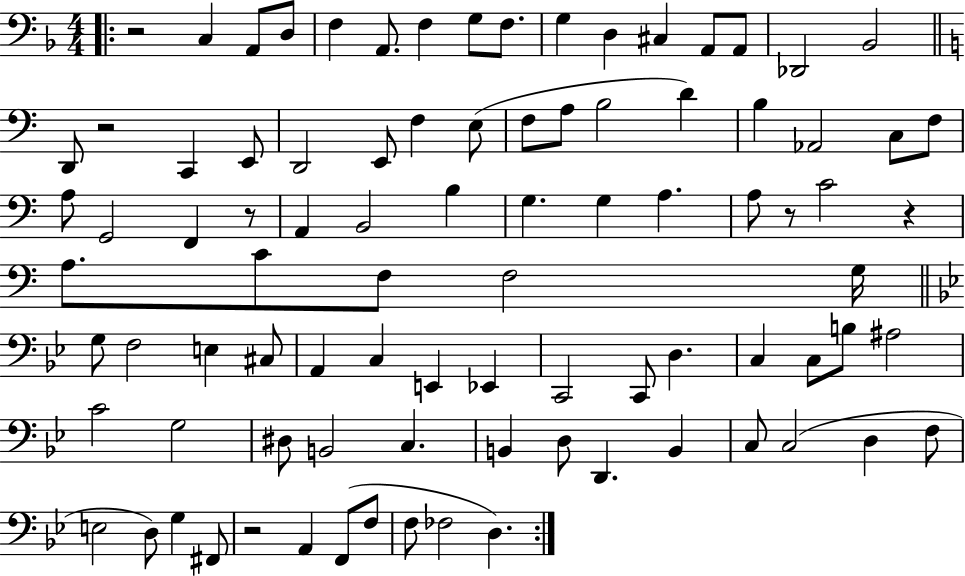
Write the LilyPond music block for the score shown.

{
  \clef bass
  \numericTimeSignature
  \time 4/4
  \key f \major
  \repeat volta 2 { \bar ".|:" r2 c4 a,8 d8 | f4 a,8. f4 g8 f8. | g4 d4 cis4 a,8 a,8 | des,2 bes,2 | \break \bar "||" \break \key a \minor d,8 r2 c,4 e,8 | d,2 e,8 f4 e8( | f8 a8 b2 d'4) | b4 aes,2 c8 f8 | \break a8 g,2 f,4 r8 | a,4 b,2 b4 | g4. g4 a4. | a8 r8 c'2 r4 | \break a8. c'8 f8 f2 g16 | \bar "||" \break \key g \minor g8 f2 e4 cis8 | a,4 c4 e,4 ees,4 | c,2 c,8 d4. | c4 c8 b8 ais2 | \break c'2 g2 | dis8 b,2 c4. | b,4 d8 d,4. b,4 | c8 c2( d4 f8 | \break e2 d8) g4 fis,8 | r2 a,4 f,8( f8 | f8 fes2 d4.) | }
}